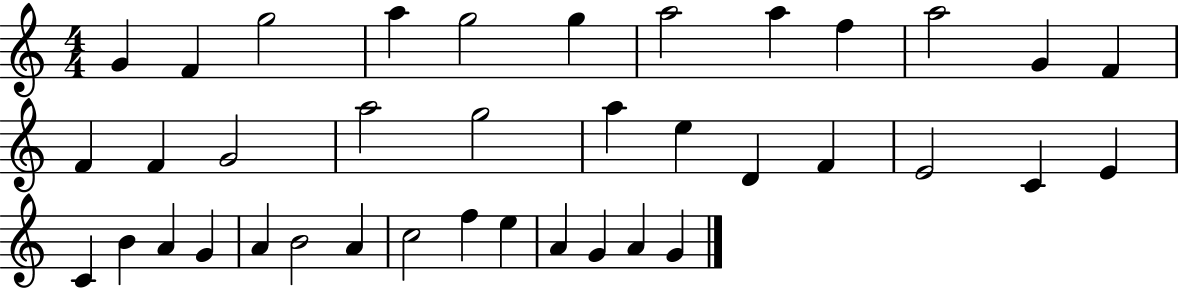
X:1
T:
M:4/4
L:1/8
K:C
G2 F2 g4 | a2 g4 g2 | a4 a2 f2 | a4 G2 F2 |
F2 F2 G4 | a4 g4 | a2 e2 D2 F2 | E4 C2 E2 |
C2 B2 A2 G2 | A2 B4 A2 | c4 f2 e2 | A2 G2 A2 G2 |]